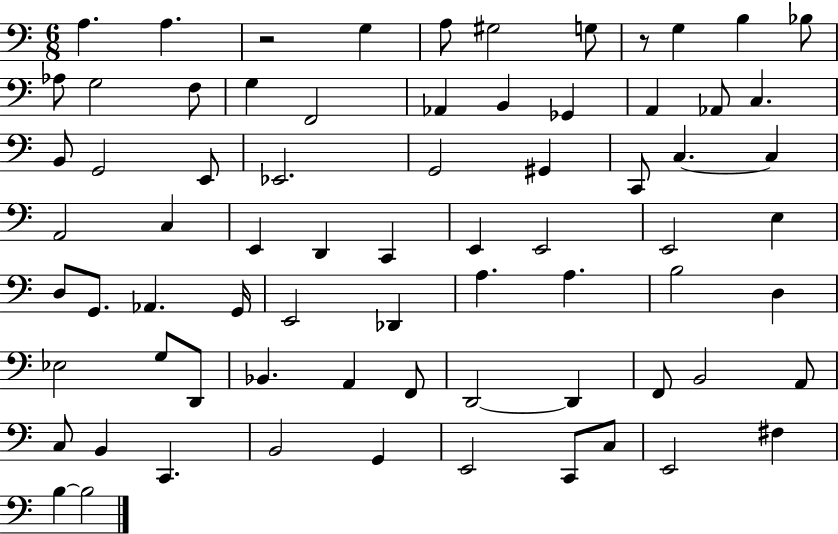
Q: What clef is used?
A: bass